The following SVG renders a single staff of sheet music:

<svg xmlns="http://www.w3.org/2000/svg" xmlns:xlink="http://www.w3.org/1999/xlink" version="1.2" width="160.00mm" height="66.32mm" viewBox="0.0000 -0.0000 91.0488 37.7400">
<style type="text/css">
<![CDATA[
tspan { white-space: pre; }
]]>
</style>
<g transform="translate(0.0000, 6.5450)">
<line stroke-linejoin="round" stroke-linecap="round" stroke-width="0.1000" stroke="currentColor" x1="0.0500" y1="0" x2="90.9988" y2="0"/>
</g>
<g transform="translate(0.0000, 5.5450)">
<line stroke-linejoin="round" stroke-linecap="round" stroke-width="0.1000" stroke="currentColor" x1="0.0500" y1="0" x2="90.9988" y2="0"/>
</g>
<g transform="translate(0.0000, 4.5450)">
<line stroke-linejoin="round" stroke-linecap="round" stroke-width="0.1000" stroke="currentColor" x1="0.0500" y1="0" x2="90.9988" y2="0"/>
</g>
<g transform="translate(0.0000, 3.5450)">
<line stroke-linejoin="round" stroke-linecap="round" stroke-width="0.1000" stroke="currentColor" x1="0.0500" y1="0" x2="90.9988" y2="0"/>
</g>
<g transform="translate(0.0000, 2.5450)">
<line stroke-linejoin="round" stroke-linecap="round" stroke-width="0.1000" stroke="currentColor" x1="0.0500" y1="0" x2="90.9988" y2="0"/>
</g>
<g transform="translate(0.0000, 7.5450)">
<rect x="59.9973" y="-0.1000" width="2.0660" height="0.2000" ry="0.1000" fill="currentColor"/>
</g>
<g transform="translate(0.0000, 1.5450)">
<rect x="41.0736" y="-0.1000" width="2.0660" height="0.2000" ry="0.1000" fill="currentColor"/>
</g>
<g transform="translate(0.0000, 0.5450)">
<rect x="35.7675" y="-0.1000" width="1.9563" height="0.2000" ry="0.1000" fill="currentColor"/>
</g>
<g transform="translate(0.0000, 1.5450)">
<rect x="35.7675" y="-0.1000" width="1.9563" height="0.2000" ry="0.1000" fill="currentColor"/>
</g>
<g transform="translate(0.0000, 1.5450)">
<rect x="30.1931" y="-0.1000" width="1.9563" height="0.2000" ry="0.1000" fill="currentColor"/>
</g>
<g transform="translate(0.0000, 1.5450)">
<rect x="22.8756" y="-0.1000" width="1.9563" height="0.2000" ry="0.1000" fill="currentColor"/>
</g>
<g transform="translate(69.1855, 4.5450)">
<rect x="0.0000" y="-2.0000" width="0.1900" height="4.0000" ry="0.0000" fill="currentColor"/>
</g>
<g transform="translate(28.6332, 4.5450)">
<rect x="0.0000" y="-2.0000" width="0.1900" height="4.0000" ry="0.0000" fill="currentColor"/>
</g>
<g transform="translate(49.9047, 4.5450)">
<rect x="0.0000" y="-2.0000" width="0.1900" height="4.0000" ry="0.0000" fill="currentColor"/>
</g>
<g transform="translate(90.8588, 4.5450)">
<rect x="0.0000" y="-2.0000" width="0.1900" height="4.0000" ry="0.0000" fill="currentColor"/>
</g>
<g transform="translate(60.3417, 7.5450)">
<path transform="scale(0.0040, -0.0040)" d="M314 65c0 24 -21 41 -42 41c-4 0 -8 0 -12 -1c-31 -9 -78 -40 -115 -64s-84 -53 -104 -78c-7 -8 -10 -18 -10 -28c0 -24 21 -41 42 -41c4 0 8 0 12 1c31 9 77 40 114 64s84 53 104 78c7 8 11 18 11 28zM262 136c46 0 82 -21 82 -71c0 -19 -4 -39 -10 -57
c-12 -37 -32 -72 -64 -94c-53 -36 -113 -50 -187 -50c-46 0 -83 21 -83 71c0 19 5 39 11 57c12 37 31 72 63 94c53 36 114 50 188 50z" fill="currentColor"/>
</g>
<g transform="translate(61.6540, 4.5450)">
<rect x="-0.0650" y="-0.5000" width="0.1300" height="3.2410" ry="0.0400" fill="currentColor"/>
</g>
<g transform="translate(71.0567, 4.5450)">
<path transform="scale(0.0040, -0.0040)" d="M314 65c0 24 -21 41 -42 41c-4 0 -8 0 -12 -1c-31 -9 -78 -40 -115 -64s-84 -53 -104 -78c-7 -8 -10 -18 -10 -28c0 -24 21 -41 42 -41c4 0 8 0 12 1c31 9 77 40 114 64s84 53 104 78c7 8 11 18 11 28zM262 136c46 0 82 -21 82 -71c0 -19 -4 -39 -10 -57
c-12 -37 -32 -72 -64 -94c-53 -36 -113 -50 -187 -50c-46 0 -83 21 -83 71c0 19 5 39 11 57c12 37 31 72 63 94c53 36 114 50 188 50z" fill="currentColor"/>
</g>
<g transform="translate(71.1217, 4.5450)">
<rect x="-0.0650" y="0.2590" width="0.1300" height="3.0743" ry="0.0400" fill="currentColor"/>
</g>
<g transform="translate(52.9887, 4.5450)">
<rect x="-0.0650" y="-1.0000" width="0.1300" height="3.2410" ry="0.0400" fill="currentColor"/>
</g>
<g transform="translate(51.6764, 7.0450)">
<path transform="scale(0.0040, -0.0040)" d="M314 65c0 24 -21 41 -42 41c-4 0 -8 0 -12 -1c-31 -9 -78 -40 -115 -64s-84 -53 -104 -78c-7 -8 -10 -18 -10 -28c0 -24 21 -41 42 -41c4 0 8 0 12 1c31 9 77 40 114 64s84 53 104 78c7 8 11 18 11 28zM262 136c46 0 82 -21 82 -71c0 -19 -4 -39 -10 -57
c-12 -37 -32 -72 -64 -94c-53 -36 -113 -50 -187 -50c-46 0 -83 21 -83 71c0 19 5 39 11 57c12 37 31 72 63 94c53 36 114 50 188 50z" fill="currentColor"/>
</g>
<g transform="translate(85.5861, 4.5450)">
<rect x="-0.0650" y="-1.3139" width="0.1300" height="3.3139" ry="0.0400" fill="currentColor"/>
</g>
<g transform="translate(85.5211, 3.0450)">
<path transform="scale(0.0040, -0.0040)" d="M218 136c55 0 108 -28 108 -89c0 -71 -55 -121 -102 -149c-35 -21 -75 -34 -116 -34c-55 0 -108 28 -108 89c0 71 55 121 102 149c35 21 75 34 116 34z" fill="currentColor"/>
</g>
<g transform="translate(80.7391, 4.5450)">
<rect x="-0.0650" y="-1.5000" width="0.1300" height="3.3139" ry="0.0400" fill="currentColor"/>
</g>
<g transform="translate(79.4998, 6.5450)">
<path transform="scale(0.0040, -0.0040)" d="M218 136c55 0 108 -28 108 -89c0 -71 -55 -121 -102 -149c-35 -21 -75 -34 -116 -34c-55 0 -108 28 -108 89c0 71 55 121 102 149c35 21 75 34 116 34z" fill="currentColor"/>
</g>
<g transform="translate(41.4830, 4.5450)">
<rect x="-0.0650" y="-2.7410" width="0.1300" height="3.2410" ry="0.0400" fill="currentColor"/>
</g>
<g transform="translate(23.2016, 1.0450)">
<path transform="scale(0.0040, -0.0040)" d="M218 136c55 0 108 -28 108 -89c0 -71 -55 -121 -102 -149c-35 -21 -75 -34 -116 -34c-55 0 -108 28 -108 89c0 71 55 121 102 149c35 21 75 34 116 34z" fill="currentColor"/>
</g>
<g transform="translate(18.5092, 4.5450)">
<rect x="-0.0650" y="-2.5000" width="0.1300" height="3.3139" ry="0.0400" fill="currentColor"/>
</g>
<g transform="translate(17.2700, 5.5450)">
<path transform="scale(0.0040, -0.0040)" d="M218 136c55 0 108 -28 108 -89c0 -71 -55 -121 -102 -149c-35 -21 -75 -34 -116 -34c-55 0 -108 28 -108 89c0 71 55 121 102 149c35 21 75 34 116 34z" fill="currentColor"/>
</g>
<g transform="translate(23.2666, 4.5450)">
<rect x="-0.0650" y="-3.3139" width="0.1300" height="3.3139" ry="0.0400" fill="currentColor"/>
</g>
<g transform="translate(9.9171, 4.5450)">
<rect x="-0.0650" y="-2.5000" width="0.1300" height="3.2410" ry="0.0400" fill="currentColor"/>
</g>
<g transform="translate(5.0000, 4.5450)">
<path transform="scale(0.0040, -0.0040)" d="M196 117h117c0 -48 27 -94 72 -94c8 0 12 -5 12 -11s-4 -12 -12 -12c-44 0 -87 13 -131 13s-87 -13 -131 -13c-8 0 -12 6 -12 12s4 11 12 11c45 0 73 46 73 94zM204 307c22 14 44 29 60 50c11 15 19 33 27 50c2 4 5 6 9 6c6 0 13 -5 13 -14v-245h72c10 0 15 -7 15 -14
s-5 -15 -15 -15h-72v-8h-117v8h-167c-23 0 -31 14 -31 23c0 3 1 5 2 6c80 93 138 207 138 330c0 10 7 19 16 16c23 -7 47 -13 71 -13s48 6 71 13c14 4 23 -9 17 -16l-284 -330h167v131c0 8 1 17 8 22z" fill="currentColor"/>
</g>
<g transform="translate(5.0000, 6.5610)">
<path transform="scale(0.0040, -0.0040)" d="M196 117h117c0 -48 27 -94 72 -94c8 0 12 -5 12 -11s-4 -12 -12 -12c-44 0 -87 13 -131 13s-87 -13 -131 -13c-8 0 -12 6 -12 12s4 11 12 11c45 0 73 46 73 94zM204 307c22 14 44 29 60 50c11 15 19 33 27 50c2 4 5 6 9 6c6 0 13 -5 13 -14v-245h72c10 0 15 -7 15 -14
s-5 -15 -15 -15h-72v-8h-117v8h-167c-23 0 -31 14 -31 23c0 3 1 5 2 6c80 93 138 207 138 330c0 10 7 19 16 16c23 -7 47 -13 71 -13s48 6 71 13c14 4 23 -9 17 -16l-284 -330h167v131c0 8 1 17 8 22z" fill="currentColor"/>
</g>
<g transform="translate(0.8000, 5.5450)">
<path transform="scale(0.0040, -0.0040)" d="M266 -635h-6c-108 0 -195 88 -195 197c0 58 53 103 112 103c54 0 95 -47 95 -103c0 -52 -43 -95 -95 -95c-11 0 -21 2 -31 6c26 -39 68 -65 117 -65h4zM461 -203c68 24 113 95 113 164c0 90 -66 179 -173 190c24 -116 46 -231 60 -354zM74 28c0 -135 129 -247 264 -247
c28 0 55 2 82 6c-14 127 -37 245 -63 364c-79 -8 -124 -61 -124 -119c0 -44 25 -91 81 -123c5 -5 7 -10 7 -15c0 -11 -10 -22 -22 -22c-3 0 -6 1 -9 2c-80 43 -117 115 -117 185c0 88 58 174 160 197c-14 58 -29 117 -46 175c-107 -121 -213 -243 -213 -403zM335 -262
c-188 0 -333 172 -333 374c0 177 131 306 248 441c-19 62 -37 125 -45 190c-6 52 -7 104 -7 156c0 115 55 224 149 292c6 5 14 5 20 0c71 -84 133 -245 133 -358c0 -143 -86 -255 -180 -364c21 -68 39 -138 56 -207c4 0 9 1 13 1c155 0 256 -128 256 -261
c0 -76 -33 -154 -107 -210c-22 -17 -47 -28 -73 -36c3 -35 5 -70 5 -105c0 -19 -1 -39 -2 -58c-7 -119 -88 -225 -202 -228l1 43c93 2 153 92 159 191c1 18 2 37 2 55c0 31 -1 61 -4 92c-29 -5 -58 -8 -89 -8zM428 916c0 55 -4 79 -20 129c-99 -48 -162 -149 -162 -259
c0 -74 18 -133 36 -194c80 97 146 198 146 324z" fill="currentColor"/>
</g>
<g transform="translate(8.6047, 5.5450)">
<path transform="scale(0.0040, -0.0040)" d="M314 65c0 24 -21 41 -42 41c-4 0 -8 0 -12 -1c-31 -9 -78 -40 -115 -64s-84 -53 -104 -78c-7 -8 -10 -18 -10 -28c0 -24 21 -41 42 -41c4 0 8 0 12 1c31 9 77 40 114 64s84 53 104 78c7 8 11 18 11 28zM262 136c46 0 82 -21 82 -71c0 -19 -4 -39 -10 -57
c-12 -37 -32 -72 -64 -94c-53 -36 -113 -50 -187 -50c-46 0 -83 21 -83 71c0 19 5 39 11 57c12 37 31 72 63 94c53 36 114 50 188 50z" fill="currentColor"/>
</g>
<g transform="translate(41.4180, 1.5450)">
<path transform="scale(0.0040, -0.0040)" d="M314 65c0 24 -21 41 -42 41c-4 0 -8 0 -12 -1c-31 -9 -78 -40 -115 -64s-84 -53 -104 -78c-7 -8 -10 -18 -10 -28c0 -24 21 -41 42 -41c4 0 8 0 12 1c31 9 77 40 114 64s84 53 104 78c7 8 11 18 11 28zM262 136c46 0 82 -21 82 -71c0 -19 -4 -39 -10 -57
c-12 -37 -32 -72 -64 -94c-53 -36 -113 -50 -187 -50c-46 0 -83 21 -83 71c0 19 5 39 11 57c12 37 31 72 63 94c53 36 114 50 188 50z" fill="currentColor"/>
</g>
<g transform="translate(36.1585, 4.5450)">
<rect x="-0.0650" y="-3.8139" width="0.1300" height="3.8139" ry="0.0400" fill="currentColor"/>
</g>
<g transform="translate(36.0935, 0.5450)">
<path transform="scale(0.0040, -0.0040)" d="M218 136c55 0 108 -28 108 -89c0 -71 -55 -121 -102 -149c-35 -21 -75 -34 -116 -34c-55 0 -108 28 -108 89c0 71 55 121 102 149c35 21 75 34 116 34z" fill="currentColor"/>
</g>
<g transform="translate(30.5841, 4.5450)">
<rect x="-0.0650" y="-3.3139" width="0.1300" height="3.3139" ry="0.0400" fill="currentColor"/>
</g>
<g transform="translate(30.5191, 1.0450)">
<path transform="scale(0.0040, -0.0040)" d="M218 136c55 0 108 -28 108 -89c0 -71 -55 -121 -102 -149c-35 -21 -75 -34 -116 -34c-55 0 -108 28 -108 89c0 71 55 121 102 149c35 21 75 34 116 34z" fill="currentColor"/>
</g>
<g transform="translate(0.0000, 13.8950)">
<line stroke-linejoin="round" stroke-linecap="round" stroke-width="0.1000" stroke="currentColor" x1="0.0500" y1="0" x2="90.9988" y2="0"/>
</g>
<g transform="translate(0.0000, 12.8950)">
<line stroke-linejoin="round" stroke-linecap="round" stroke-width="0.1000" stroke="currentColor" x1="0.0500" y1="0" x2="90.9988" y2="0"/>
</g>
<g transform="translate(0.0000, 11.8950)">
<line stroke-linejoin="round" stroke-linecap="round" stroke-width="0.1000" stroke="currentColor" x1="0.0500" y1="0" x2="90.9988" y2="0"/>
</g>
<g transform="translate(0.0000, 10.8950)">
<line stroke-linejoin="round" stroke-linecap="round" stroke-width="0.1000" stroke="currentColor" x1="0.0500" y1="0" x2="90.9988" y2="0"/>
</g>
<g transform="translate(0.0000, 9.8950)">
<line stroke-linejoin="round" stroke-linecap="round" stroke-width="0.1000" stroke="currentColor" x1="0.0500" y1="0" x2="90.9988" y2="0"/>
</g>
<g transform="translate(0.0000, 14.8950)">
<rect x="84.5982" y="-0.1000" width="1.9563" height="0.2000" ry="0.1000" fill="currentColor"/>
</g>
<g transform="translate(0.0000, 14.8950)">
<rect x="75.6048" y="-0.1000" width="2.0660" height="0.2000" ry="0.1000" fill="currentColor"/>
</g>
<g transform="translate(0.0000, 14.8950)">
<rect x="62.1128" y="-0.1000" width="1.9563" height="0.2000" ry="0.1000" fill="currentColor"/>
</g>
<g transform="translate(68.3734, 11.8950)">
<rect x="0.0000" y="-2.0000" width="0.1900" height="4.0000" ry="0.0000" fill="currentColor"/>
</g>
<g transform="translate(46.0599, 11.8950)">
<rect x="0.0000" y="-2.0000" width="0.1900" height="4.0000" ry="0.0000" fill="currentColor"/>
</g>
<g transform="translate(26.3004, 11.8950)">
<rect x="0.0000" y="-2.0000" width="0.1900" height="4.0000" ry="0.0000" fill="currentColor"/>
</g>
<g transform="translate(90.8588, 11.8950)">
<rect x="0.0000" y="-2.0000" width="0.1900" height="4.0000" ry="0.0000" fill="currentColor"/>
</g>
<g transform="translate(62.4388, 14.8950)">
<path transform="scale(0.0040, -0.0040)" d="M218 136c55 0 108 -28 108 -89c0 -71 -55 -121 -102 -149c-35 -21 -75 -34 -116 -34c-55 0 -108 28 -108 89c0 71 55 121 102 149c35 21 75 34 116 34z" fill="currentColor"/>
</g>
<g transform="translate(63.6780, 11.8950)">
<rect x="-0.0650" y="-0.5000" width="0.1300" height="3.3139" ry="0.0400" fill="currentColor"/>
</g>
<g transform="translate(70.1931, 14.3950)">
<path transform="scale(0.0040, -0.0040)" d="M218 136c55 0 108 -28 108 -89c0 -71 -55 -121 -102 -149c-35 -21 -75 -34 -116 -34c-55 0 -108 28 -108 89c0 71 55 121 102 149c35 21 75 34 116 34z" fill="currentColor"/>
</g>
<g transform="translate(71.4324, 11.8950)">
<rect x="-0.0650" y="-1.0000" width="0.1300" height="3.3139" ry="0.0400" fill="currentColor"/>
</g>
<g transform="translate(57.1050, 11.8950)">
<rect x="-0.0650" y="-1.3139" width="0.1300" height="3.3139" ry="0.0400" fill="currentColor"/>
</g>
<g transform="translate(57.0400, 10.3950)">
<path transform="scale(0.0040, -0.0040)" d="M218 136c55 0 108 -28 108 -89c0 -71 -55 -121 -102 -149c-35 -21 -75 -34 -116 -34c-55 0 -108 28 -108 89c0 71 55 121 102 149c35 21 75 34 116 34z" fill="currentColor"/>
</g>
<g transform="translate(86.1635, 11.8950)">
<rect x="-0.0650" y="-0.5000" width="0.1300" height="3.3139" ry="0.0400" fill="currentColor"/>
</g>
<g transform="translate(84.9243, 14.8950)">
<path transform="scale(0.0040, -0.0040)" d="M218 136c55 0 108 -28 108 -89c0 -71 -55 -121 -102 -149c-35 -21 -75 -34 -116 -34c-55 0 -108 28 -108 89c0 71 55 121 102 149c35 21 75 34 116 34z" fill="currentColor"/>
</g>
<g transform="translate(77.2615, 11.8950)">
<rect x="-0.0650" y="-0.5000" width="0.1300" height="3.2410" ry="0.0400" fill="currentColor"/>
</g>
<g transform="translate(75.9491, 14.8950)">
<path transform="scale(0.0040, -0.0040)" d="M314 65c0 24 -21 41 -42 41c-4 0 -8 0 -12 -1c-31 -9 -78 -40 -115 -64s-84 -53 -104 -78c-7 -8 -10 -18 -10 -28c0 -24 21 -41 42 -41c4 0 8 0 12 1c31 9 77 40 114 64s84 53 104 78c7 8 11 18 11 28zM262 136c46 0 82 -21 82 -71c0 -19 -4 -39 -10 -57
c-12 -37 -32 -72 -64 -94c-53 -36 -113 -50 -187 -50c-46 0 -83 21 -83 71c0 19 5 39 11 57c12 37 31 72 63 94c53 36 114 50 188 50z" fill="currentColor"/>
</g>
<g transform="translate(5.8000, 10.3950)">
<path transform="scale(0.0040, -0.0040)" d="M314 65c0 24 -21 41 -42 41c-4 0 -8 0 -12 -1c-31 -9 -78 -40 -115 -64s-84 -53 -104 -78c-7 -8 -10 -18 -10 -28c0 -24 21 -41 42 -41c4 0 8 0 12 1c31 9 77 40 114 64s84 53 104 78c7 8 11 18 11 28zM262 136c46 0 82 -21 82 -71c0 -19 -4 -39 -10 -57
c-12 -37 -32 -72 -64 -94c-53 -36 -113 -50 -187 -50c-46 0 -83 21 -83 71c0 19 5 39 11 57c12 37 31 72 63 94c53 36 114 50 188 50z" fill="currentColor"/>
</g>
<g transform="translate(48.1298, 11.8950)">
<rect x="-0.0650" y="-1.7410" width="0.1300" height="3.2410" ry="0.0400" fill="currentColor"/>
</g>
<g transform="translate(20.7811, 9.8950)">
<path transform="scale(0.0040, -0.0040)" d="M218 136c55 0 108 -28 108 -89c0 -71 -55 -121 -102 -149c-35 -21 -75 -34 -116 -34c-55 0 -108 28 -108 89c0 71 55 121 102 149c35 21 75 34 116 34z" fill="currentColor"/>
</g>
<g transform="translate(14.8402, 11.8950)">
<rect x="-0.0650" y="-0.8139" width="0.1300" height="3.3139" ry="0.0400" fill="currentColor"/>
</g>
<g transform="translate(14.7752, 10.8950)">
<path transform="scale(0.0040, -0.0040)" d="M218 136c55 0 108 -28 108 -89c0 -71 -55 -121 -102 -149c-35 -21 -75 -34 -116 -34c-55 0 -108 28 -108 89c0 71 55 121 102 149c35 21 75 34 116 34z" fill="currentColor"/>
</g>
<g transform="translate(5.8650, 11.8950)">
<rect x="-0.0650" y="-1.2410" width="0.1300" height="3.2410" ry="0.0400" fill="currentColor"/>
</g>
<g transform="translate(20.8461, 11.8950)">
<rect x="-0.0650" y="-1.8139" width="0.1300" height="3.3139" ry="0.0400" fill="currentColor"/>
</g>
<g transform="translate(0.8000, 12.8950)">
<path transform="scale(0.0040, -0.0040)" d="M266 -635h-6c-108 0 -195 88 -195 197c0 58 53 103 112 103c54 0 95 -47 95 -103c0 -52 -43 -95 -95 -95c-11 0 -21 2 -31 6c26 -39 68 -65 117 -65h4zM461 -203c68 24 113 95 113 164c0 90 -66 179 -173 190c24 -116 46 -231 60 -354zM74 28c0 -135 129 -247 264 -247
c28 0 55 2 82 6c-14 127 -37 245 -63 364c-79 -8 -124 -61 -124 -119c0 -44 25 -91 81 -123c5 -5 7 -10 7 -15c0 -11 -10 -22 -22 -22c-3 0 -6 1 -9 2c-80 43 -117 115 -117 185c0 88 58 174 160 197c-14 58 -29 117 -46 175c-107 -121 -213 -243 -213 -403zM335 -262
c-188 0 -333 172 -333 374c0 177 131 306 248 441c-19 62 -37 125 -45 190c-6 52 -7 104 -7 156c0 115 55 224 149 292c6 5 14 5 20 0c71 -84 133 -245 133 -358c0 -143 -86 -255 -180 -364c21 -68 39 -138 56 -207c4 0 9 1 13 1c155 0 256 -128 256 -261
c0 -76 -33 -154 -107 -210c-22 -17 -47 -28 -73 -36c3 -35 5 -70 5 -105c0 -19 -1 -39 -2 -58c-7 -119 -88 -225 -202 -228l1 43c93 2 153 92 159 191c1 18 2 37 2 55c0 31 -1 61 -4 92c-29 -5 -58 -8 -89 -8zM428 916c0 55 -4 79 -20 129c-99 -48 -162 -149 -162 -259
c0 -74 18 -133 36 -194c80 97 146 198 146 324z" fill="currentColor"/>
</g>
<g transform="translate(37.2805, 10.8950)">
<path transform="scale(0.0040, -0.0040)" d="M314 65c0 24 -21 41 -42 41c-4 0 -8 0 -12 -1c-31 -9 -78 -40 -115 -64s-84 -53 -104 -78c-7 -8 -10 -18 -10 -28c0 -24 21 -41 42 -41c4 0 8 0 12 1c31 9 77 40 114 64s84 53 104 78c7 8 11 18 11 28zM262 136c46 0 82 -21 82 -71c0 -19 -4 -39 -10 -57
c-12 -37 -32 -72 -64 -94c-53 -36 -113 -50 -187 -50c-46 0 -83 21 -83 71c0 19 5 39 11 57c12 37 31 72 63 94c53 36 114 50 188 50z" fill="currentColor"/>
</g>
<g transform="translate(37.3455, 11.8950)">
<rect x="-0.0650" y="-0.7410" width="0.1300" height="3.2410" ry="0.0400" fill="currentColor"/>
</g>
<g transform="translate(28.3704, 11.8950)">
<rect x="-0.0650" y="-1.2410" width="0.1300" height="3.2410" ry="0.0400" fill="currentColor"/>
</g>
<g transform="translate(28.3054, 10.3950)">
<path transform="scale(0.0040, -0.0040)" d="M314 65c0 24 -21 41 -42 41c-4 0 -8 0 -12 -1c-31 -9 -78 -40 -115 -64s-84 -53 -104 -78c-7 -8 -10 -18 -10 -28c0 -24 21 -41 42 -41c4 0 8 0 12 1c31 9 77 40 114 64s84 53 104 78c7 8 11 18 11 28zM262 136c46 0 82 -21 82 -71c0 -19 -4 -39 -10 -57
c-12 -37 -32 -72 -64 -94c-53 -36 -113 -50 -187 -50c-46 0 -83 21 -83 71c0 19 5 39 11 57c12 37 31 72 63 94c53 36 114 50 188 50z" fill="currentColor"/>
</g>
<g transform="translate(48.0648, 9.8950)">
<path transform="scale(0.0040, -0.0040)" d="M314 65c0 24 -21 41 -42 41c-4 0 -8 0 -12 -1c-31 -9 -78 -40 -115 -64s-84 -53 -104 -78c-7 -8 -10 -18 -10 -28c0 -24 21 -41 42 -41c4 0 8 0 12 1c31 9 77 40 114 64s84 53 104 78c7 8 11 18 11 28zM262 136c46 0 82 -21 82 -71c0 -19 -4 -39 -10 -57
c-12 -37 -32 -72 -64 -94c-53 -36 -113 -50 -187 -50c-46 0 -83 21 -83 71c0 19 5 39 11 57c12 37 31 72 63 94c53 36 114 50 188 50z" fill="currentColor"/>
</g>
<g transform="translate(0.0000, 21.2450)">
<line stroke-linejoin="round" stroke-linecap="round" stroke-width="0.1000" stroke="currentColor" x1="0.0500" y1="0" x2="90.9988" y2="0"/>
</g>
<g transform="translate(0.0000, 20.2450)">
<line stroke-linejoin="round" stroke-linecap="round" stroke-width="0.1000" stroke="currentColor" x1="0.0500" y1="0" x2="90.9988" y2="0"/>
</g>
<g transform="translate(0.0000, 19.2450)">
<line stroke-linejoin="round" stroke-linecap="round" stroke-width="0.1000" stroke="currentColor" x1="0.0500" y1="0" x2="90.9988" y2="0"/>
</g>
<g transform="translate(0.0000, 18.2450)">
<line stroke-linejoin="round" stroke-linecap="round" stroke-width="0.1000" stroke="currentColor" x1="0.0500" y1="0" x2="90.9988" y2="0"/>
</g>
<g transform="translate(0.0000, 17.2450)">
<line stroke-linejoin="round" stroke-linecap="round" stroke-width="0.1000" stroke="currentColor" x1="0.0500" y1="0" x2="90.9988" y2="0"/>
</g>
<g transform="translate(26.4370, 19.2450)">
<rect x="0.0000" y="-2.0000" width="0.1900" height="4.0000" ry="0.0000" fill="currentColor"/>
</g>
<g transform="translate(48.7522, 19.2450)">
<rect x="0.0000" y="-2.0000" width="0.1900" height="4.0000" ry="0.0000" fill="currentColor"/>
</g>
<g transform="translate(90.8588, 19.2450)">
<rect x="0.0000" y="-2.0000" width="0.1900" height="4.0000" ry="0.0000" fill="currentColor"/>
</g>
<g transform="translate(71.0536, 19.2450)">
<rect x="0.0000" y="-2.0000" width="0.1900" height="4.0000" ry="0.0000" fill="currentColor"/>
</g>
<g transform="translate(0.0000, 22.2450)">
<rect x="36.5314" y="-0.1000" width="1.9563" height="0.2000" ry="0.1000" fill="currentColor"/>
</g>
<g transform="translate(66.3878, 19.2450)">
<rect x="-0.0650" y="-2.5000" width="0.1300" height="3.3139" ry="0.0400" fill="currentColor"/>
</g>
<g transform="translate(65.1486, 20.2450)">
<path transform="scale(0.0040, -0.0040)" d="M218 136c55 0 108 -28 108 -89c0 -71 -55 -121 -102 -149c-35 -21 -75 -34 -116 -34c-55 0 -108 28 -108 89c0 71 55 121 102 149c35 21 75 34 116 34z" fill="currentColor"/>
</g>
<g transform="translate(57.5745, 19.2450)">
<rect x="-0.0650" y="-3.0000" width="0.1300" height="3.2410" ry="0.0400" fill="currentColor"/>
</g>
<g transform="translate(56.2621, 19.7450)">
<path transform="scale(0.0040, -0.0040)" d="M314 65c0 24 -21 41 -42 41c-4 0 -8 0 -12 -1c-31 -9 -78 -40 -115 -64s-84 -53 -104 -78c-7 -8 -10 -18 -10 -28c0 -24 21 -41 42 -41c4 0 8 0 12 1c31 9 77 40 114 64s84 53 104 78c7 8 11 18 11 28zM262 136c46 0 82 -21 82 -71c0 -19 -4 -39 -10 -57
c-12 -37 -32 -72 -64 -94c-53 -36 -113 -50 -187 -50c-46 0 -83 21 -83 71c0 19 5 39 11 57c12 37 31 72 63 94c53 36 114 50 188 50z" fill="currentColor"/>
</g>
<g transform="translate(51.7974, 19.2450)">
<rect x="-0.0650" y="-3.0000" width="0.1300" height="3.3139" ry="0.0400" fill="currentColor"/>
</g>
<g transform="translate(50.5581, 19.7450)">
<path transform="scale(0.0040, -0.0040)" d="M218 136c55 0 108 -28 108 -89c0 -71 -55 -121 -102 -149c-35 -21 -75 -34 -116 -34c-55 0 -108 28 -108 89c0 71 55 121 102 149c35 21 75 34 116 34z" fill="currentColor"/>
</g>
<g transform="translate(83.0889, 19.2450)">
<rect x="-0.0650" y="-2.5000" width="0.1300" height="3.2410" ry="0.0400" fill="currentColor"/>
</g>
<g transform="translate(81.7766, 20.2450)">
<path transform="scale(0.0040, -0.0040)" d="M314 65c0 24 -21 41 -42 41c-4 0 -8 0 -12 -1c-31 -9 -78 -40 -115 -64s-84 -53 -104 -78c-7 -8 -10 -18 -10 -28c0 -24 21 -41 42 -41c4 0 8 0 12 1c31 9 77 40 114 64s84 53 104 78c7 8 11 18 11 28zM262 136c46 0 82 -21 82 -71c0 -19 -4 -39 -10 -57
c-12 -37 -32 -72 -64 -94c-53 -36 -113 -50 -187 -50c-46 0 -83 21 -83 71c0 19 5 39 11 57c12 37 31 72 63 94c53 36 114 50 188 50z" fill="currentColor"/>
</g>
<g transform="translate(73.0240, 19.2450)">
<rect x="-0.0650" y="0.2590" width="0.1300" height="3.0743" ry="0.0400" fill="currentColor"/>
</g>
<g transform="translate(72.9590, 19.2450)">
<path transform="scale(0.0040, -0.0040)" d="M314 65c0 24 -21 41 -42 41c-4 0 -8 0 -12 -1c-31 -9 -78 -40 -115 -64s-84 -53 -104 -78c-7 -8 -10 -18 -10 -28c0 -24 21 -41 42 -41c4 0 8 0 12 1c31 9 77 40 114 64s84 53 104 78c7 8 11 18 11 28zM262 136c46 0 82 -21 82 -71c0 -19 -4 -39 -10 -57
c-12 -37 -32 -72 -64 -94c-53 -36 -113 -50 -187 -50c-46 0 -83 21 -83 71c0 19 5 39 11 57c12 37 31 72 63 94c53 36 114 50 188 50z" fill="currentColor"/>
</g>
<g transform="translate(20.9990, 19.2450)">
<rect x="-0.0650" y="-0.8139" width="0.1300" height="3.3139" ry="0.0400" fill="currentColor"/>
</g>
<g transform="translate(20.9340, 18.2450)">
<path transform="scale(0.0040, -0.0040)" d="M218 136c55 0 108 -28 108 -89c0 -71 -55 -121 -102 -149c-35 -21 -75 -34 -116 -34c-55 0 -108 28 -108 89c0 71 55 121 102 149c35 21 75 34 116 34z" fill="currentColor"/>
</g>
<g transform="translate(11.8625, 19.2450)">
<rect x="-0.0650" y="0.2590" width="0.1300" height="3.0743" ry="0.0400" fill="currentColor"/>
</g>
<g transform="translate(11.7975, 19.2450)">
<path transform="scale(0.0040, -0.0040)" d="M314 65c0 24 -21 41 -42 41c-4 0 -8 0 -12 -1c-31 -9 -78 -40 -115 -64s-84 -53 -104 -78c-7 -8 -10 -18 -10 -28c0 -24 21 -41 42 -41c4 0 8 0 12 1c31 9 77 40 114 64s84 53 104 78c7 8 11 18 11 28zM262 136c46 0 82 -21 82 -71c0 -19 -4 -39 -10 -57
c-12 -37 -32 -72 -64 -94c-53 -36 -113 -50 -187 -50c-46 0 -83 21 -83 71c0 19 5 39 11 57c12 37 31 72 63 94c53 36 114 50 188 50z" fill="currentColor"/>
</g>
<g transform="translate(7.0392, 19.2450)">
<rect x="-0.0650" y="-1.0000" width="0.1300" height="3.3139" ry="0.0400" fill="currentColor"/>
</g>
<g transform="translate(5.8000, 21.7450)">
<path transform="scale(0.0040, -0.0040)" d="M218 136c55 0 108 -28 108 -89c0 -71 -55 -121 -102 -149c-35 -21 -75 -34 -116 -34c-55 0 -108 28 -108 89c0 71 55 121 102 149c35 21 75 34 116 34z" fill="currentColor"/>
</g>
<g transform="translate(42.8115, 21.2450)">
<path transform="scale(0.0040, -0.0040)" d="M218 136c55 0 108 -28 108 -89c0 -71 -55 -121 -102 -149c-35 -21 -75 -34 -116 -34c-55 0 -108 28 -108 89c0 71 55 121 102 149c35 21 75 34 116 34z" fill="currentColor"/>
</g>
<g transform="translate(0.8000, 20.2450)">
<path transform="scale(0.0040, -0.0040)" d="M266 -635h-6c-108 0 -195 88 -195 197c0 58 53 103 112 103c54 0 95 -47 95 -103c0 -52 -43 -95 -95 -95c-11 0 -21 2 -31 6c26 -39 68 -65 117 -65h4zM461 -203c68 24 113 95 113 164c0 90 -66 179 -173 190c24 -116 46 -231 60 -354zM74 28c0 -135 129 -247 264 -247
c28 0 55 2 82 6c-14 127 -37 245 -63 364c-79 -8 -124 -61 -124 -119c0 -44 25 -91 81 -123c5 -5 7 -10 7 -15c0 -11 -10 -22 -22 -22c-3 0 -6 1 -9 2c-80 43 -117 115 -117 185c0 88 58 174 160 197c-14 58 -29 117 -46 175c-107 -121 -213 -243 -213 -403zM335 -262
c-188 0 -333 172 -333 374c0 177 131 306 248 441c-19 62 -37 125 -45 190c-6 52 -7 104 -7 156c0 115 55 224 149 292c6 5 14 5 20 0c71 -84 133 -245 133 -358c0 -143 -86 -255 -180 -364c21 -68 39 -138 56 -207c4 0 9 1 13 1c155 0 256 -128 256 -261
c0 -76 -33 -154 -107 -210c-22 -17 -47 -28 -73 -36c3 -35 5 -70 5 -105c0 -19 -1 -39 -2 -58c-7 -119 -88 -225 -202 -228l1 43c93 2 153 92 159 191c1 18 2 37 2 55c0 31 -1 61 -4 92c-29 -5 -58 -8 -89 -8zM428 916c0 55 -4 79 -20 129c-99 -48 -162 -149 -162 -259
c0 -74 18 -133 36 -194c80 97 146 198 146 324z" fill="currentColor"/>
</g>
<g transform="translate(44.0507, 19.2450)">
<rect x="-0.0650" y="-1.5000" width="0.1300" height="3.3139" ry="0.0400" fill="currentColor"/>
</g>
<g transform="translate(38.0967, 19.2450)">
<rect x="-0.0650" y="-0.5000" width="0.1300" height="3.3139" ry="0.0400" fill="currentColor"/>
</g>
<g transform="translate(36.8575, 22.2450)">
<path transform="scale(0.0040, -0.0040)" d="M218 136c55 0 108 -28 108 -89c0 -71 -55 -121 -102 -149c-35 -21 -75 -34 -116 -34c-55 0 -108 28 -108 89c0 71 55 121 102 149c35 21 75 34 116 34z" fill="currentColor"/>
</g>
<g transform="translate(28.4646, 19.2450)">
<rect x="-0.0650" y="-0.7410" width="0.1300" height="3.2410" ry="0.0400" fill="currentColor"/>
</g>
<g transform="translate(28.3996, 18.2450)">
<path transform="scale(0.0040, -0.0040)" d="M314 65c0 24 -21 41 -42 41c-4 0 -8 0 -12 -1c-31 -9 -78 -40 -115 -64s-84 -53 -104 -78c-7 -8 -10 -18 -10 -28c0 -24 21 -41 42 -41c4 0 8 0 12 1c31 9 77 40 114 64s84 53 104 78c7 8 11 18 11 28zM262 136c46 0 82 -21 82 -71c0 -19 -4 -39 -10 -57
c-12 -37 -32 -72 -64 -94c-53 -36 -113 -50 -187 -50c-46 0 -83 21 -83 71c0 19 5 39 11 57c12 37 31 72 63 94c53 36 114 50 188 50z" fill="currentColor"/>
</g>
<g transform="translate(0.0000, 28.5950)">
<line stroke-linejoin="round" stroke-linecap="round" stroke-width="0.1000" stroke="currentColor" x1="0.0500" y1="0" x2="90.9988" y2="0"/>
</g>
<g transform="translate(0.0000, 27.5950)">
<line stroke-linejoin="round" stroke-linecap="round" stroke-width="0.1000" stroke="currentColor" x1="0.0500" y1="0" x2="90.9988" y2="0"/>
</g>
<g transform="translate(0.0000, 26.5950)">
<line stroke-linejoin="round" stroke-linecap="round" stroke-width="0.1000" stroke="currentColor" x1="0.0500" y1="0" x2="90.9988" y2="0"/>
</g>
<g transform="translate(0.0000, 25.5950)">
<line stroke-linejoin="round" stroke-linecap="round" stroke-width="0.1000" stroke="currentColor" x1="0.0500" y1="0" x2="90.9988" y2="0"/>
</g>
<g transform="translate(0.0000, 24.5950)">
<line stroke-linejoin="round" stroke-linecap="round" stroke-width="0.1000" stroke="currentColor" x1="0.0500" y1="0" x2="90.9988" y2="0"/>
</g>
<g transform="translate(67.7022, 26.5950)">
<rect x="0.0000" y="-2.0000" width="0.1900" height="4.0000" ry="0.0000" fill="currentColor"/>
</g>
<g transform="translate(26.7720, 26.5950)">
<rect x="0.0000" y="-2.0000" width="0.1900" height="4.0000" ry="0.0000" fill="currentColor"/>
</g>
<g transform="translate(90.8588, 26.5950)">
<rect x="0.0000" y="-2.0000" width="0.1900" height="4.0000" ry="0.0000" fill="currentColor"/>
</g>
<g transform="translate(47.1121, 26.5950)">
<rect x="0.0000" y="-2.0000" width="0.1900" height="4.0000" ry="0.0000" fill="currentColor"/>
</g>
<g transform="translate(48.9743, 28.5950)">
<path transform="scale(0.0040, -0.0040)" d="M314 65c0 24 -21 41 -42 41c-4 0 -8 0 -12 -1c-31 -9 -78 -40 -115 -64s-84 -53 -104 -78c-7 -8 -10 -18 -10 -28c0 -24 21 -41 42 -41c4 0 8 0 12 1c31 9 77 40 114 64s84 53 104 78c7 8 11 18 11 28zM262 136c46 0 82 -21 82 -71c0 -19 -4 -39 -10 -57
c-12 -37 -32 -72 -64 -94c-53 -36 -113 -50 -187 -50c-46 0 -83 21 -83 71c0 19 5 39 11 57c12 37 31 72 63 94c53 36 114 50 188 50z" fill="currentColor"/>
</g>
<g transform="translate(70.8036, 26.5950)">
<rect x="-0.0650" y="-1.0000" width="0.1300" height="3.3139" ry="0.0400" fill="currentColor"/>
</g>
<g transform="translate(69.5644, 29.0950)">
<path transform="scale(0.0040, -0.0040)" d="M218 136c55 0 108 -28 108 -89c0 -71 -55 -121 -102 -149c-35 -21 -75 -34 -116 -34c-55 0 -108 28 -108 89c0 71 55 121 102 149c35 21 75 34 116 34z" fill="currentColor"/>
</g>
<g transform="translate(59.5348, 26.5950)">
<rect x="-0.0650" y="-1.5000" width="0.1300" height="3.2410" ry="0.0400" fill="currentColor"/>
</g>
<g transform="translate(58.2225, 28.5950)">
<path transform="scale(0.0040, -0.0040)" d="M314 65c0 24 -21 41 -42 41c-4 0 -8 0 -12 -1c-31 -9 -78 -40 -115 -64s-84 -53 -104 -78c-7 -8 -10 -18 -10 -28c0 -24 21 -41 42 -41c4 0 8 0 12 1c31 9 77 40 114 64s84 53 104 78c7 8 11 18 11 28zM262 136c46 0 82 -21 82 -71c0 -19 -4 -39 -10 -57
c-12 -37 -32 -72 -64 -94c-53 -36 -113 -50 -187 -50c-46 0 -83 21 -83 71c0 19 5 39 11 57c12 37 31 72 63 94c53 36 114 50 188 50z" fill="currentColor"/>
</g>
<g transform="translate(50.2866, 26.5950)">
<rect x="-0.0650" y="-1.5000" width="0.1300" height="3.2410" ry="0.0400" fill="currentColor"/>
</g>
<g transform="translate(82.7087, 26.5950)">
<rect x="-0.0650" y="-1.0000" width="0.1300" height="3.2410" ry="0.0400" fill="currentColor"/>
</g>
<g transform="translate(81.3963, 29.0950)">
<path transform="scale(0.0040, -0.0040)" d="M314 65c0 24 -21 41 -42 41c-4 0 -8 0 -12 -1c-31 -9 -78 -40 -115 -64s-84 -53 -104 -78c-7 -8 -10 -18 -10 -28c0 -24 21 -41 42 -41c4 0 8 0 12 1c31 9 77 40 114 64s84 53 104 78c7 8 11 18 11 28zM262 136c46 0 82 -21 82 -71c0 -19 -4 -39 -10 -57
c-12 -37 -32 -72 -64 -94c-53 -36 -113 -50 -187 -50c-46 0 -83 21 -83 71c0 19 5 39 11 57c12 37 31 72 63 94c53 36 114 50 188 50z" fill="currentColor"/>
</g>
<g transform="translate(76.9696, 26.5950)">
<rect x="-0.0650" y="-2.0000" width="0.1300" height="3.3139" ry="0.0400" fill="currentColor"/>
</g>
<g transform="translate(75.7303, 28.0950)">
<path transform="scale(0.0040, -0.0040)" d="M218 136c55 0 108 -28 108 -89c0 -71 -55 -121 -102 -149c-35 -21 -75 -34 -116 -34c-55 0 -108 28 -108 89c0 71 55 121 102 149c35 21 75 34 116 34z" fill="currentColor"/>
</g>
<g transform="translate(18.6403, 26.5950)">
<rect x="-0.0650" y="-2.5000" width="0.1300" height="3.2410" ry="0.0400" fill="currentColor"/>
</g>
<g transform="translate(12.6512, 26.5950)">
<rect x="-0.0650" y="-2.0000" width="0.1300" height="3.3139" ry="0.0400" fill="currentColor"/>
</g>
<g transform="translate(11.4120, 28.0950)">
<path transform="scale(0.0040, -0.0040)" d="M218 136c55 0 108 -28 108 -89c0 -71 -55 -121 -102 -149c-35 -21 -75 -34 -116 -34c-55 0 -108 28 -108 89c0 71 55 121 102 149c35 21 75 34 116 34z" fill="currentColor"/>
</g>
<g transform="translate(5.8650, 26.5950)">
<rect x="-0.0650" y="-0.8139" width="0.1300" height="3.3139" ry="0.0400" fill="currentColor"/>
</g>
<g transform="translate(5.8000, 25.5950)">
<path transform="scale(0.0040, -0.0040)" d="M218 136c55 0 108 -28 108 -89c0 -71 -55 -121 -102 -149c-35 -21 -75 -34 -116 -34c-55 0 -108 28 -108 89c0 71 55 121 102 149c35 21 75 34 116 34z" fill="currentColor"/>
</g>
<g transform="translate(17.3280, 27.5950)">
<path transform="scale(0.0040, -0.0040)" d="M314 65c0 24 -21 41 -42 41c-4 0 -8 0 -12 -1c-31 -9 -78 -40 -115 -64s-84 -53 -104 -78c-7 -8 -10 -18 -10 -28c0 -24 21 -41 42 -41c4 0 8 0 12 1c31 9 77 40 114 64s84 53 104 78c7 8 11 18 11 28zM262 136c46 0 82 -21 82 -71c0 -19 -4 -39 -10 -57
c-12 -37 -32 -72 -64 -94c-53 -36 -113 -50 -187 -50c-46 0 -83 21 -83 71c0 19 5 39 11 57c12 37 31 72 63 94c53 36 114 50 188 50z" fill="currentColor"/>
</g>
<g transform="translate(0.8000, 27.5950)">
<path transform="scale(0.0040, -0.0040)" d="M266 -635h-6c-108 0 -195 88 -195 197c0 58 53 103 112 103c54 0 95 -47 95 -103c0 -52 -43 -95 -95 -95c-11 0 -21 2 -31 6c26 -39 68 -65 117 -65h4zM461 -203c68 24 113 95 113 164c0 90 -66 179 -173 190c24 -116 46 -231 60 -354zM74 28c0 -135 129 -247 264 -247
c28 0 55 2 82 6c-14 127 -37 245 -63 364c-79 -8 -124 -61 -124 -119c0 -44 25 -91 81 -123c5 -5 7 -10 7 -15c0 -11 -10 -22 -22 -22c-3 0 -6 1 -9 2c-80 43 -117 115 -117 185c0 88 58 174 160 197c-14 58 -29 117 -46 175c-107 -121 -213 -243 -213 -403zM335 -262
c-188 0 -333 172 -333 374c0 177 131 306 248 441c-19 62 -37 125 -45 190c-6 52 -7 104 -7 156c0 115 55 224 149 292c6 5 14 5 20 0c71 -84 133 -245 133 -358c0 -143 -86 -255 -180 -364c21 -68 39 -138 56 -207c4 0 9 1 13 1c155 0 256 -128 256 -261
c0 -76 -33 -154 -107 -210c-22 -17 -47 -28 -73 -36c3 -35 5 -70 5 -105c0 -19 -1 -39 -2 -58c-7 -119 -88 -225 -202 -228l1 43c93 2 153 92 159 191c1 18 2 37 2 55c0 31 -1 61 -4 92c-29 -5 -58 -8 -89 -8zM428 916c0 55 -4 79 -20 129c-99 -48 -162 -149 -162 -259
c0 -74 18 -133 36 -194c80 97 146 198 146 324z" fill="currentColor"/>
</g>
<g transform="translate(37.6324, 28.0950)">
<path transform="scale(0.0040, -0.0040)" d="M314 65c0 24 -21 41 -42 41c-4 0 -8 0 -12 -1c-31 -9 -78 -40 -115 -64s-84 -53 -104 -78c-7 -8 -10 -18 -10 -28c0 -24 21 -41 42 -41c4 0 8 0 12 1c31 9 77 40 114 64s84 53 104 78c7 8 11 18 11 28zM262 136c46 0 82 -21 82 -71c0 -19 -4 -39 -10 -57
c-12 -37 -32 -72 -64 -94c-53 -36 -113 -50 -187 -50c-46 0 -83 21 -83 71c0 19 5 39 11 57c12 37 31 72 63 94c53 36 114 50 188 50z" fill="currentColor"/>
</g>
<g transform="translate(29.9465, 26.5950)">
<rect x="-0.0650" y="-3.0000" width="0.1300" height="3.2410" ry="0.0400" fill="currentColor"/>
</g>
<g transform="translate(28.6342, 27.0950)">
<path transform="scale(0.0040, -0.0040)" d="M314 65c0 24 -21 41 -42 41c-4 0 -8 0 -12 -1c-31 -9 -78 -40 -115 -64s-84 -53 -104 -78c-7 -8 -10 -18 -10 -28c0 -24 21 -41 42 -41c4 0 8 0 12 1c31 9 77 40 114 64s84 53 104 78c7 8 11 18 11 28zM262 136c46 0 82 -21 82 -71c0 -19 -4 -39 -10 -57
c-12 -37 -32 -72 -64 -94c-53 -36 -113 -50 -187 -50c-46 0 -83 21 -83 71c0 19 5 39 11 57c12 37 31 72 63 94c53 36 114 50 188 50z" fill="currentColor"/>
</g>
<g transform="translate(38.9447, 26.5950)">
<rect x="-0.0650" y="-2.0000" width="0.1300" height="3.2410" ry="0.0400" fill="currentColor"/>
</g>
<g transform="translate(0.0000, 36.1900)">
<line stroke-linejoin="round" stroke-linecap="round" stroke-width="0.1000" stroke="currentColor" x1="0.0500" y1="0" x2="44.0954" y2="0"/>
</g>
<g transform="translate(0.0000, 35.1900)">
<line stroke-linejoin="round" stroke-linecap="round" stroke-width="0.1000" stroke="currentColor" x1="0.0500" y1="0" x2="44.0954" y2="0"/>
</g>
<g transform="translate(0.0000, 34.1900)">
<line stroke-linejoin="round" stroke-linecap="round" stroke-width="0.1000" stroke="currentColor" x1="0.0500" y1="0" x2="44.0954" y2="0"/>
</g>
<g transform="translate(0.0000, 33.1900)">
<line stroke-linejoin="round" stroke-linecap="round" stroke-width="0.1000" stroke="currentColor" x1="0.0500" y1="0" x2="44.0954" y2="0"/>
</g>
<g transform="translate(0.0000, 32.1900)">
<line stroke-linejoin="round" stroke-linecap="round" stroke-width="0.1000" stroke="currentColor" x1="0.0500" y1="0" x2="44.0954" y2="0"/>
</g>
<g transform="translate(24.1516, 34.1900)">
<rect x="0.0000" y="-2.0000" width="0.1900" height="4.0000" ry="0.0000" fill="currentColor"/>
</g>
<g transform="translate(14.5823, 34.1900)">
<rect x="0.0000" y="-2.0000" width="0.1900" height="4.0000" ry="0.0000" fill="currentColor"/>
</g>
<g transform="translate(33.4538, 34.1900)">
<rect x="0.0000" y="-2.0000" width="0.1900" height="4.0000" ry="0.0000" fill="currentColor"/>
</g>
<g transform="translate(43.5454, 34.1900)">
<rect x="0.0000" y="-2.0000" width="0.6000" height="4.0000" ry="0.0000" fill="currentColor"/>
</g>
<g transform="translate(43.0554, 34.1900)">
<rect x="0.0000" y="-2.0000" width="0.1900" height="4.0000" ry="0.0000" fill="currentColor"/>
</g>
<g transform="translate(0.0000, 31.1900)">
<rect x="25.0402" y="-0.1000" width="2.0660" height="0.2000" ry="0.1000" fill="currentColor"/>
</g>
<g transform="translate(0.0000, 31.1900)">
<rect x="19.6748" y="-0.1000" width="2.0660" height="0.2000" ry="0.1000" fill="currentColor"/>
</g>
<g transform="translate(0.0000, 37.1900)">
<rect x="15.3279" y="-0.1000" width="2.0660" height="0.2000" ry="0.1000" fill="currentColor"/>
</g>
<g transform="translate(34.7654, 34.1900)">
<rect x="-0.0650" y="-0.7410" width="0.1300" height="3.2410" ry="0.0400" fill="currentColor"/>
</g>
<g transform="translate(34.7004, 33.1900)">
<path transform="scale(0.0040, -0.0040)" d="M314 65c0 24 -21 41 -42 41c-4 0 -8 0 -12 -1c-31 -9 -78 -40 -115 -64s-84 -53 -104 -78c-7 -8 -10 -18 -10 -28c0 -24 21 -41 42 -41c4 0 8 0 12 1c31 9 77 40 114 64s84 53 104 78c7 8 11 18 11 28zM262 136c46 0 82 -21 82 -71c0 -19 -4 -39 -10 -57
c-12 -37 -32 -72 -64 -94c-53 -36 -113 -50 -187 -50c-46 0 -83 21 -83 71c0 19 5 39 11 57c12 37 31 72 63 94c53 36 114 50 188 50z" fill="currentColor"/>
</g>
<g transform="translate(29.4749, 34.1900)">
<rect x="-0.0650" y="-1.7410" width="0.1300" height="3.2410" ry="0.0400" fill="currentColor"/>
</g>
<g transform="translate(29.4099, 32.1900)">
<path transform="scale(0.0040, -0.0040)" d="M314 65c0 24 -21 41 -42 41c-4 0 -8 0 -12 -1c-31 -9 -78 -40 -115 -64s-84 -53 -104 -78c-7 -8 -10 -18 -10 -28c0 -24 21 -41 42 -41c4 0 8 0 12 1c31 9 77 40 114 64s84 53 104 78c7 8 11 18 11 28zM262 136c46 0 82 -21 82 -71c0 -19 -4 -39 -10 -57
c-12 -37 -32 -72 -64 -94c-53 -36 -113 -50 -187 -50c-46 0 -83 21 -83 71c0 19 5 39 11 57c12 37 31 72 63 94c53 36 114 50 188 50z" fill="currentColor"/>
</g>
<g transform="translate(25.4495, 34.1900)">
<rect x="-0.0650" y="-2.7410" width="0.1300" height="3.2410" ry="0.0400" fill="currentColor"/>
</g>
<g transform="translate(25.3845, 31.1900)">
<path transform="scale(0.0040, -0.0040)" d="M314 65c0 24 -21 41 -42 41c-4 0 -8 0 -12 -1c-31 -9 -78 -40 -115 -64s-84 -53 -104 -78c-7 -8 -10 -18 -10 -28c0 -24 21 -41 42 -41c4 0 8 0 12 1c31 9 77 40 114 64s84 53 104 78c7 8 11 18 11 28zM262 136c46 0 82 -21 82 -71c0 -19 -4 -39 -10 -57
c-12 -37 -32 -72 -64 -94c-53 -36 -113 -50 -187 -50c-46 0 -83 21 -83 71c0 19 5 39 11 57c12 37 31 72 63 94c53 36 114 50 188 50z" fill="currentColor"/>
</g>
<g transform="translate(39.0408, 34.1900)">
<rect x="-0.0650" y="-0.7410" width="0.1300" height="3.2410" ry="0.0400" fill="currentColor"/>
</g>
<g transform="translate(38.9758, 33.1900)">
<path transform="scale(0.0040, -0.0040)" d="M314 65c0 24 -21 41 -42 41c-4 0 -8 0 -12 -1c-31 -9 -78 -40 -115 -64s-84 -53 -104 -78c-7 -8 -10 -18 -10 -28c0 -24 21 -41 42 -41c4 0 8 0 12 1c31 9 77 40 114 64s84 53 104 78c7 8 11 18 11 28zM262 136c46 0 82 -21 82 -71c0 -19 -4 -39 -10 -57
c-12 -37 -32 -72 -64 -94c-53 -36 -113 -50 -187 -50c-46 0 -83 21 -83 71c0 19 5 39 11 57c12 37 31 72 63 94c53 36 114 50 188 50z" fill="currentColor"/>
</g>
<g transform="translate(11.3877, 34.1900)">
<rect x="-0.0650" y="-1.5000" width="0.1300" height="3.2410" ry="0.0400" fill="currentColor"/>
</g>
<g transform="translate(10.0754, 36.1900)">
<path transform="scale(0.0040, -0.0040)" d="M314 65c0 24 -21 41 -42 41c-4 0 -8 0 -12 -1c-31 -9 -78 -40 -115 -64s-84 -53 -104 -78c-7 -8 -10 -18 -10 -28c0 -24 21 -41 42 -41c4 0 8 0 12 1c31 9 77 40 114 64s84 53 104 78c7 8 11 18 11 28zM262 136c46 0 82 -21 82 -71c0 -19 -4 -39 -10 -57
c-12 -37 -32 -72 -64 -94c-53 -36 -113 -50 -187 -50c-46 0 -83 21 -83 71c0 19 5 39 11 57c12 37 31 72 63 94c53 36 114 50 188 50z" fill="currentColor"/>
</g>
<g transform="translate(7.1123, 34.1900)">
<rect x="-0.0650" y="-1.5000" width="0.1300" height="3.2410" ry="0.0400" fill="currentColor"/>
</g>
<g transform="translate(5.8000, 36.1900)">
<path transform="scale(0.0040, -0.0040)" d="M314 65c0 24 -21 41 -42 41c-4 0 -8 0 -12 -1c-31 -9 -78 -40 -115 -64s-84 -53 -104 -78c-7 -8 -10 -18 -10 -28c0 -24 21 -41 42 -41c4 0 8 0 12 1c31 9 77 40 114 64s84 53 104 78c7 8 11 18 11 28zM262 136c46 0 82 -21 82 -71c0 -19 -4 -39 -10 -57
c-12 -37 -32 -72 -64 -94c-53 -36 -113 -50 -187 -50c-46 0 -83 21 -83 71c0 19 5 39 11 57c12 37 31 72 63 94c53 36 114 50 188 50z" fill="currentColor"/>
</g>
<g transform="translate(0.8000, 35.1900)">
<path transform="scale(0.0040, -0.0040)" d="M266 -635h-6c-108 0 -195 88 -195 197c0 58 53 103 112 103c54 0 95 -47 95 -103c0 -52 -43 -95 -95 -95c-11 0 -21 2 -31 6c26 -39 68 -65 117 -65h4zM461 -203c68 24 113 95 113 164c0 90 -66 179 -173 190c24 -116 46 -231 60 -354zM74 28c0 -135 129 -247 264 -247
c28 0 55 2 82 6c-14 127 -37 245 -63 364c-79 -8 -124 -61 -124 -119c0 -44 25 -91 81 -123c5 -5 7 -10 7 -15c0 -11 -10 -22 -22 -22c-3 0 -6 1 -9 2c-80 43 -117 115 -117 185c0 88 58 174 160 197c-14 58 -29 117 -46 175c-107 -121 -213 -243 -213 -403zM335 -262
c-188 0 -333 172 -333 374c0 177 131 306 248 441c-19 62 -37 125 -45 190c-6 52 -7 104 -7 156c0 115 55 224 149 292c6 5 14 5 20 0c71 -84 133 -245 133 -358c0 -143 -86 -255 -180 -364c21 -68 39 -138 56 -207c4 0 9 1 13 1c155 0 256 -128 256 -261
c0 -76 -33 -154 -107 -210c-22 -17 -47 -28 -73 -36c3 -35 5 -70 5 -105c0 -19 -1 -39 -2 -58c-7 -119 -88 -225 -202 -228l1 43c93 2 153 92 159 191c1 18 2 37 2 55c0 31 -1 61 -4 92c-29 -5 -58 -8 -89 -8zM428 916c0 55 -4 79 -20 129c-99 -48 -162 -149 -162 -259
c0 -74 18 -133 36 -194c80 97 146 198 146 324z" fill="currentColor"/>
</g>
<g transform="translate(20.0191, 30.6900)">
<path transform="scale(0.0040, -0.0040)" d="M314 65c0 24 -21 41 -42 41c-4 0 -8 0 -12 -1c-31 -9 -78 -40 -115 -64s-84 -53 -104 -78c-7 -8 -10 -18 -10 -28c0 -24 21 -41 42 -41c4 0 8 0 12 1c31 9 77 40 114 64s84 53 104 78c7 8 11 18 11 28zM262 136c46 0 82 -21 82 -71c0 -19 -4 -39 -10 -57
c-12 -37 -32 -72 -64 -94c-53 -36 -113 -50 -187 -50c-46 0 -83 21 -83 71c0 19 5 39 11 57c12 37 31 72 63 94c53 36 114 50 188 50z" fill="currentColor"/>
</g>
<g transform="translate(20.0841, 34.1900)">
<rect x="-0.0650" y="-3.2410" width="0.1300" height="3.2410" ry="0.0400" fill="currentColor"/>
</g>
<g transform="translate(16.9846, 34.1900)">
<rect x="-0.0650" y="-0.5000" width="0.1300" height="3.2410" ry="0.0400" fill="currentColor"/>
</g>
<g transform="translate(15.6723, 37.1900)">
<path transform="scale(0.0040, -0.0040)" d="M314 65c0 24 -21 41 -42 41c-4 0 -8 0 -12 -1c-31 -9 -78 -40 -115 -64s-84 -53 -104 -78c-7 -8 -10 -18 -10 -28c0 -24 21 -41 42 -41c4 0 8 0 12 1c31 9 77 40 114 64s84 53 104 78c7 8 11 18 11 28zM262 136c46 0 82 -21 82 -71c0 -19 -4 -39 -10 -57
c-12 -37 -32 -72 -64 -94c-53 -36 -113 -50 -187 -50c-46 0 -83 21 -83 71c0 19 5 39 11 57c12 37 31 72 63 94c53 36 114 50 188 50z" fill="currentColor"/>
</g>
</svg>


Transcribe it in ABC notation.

X:1
T:
M:4/4
L:1/8
K:C
G4 G2 b2 | b2 c'2 a4 | D4 C4 | B4 E2 e2 |
e4 d2 f2 | e4 d4 | f4 e2 C2 | D2 C4 C2 |
D2 B4 d2 | d4 C2 E2 | A2 A4 G2 | B4 G4 |
d2 F2 G4 | A4 F4 | E4 E4 | D2 F2 D4 |
E4 E4 | C4 b4 | a4 f4 | d4 d4 |]